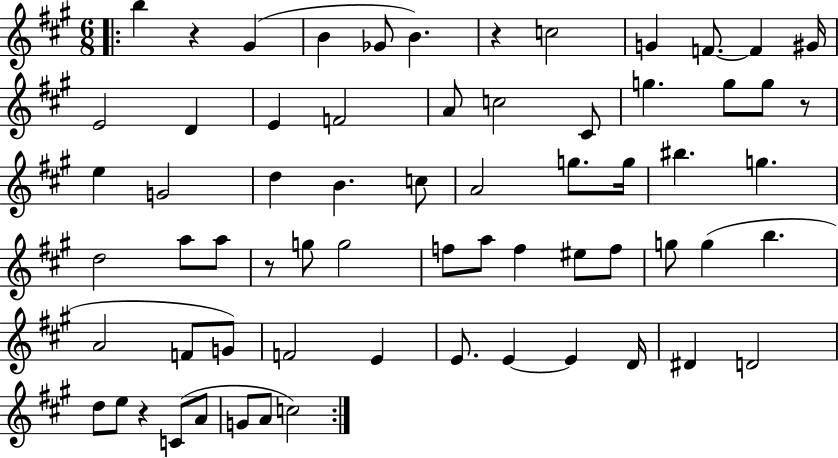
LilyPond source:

{
  \clef treble
  \numericTimeSignature
  \time 6/8
  \key a \major
  \repeat volta 2 { \bar ".|:" b''4 r4 gis'4( | b'4 ges'8 b'4.) | r4 c''2 | g'4 f'8.~ f'4 gis'16 | \break e'2 d'4 | e'4 f'2 | a'8 c''2 cis'8 | g''4. g''8 g''8 r8 | \break e''4 g'2 | d''4 b'4. c''8 | a'2 g''8. g''16 | bis''4. g''4. | \break d''2 a''8 a''8 | r8 g''8 g''2 | f''8 a''8 f''4 eis''8 f''8 | g''8 g''4( b''4. | \break a'2 f'8 g'8) | f'2 e'4 | e'8. e'4~ e'4 d'16 | dis'4 d'2 | \break d''8 e''8 r4 c'8( a'8 | g'8 a'8 c''2) | }
}